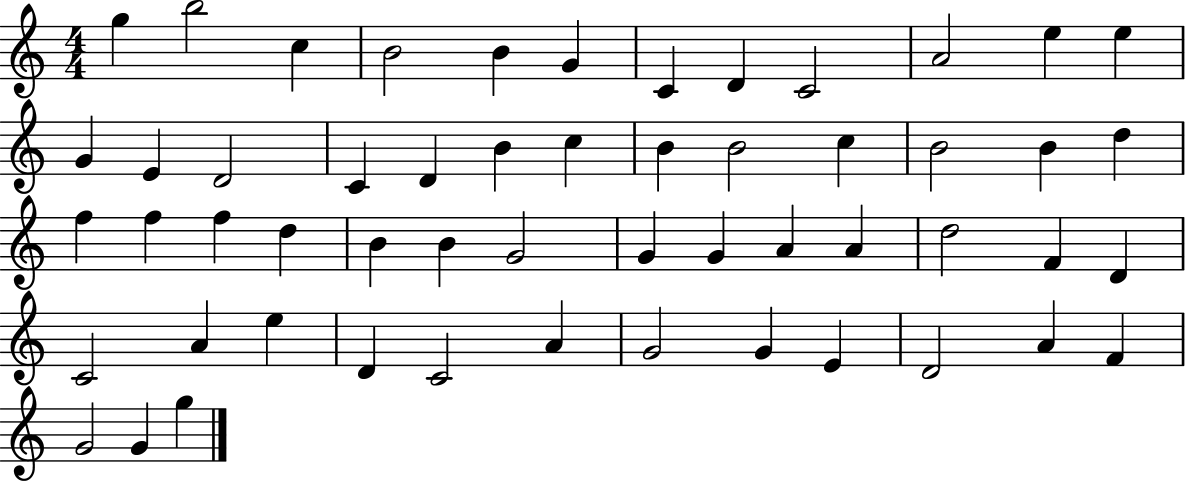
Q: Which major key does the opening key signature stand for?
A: C major